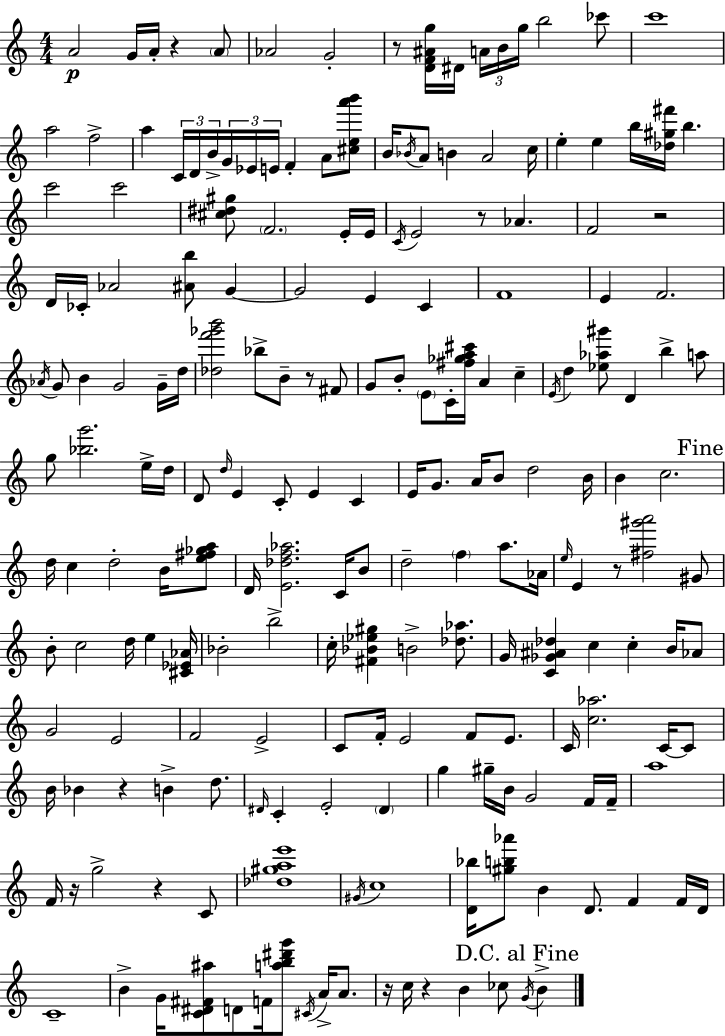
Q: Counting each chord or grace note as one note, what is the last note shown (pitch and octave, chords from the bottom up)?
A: B4